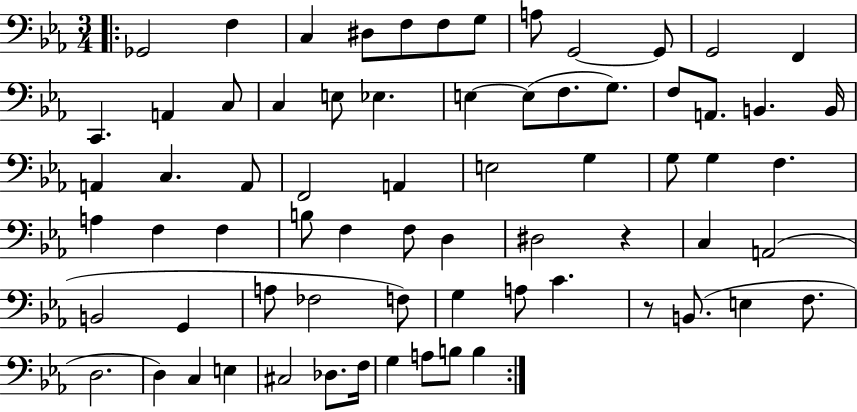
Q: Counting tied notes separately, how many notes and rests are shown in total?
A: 70